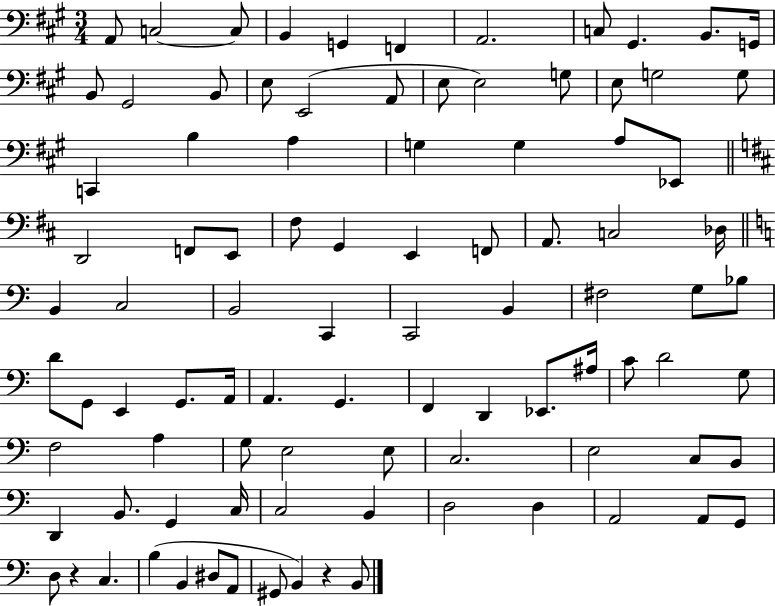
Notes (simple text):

A2/e C3/h C3/e B2/q G2/q F2/q A2/h. C3/e G#2/q. B2/e. G2/s B2/e G#2/h B2/e E3/e E2/h A2/e E3/e E3/h G3/e E3/e G3/h G3/e C2/q B3/q A3/q G3/q G3/q A3/e Eb2/e D2/h F2/e E2/e F#3/e G2/q E2/q F2/e A2/e. C3/h Db3/s B2/q C3/h B2/h C2/q C2/h B2/q F#3/h G3/e Bb3/e D4/e G2/e E2/q G2/e. A2/s A2/q. G2/q. F2/q D2/q Eb2/e. A#3/s C4/e D4/h G3/e F3/h A3/q G3/e E3/h E3/e C3/h. E3/h C3/e B2/e D2/q B2/e. G2/q C3/s C3/h B2/q D3/h D3/q A2/h A2/e G2/e D3/e R/q C3/q. B3/q B2/q D#3/e A2/e G#2/e B2/q R/q B2/e